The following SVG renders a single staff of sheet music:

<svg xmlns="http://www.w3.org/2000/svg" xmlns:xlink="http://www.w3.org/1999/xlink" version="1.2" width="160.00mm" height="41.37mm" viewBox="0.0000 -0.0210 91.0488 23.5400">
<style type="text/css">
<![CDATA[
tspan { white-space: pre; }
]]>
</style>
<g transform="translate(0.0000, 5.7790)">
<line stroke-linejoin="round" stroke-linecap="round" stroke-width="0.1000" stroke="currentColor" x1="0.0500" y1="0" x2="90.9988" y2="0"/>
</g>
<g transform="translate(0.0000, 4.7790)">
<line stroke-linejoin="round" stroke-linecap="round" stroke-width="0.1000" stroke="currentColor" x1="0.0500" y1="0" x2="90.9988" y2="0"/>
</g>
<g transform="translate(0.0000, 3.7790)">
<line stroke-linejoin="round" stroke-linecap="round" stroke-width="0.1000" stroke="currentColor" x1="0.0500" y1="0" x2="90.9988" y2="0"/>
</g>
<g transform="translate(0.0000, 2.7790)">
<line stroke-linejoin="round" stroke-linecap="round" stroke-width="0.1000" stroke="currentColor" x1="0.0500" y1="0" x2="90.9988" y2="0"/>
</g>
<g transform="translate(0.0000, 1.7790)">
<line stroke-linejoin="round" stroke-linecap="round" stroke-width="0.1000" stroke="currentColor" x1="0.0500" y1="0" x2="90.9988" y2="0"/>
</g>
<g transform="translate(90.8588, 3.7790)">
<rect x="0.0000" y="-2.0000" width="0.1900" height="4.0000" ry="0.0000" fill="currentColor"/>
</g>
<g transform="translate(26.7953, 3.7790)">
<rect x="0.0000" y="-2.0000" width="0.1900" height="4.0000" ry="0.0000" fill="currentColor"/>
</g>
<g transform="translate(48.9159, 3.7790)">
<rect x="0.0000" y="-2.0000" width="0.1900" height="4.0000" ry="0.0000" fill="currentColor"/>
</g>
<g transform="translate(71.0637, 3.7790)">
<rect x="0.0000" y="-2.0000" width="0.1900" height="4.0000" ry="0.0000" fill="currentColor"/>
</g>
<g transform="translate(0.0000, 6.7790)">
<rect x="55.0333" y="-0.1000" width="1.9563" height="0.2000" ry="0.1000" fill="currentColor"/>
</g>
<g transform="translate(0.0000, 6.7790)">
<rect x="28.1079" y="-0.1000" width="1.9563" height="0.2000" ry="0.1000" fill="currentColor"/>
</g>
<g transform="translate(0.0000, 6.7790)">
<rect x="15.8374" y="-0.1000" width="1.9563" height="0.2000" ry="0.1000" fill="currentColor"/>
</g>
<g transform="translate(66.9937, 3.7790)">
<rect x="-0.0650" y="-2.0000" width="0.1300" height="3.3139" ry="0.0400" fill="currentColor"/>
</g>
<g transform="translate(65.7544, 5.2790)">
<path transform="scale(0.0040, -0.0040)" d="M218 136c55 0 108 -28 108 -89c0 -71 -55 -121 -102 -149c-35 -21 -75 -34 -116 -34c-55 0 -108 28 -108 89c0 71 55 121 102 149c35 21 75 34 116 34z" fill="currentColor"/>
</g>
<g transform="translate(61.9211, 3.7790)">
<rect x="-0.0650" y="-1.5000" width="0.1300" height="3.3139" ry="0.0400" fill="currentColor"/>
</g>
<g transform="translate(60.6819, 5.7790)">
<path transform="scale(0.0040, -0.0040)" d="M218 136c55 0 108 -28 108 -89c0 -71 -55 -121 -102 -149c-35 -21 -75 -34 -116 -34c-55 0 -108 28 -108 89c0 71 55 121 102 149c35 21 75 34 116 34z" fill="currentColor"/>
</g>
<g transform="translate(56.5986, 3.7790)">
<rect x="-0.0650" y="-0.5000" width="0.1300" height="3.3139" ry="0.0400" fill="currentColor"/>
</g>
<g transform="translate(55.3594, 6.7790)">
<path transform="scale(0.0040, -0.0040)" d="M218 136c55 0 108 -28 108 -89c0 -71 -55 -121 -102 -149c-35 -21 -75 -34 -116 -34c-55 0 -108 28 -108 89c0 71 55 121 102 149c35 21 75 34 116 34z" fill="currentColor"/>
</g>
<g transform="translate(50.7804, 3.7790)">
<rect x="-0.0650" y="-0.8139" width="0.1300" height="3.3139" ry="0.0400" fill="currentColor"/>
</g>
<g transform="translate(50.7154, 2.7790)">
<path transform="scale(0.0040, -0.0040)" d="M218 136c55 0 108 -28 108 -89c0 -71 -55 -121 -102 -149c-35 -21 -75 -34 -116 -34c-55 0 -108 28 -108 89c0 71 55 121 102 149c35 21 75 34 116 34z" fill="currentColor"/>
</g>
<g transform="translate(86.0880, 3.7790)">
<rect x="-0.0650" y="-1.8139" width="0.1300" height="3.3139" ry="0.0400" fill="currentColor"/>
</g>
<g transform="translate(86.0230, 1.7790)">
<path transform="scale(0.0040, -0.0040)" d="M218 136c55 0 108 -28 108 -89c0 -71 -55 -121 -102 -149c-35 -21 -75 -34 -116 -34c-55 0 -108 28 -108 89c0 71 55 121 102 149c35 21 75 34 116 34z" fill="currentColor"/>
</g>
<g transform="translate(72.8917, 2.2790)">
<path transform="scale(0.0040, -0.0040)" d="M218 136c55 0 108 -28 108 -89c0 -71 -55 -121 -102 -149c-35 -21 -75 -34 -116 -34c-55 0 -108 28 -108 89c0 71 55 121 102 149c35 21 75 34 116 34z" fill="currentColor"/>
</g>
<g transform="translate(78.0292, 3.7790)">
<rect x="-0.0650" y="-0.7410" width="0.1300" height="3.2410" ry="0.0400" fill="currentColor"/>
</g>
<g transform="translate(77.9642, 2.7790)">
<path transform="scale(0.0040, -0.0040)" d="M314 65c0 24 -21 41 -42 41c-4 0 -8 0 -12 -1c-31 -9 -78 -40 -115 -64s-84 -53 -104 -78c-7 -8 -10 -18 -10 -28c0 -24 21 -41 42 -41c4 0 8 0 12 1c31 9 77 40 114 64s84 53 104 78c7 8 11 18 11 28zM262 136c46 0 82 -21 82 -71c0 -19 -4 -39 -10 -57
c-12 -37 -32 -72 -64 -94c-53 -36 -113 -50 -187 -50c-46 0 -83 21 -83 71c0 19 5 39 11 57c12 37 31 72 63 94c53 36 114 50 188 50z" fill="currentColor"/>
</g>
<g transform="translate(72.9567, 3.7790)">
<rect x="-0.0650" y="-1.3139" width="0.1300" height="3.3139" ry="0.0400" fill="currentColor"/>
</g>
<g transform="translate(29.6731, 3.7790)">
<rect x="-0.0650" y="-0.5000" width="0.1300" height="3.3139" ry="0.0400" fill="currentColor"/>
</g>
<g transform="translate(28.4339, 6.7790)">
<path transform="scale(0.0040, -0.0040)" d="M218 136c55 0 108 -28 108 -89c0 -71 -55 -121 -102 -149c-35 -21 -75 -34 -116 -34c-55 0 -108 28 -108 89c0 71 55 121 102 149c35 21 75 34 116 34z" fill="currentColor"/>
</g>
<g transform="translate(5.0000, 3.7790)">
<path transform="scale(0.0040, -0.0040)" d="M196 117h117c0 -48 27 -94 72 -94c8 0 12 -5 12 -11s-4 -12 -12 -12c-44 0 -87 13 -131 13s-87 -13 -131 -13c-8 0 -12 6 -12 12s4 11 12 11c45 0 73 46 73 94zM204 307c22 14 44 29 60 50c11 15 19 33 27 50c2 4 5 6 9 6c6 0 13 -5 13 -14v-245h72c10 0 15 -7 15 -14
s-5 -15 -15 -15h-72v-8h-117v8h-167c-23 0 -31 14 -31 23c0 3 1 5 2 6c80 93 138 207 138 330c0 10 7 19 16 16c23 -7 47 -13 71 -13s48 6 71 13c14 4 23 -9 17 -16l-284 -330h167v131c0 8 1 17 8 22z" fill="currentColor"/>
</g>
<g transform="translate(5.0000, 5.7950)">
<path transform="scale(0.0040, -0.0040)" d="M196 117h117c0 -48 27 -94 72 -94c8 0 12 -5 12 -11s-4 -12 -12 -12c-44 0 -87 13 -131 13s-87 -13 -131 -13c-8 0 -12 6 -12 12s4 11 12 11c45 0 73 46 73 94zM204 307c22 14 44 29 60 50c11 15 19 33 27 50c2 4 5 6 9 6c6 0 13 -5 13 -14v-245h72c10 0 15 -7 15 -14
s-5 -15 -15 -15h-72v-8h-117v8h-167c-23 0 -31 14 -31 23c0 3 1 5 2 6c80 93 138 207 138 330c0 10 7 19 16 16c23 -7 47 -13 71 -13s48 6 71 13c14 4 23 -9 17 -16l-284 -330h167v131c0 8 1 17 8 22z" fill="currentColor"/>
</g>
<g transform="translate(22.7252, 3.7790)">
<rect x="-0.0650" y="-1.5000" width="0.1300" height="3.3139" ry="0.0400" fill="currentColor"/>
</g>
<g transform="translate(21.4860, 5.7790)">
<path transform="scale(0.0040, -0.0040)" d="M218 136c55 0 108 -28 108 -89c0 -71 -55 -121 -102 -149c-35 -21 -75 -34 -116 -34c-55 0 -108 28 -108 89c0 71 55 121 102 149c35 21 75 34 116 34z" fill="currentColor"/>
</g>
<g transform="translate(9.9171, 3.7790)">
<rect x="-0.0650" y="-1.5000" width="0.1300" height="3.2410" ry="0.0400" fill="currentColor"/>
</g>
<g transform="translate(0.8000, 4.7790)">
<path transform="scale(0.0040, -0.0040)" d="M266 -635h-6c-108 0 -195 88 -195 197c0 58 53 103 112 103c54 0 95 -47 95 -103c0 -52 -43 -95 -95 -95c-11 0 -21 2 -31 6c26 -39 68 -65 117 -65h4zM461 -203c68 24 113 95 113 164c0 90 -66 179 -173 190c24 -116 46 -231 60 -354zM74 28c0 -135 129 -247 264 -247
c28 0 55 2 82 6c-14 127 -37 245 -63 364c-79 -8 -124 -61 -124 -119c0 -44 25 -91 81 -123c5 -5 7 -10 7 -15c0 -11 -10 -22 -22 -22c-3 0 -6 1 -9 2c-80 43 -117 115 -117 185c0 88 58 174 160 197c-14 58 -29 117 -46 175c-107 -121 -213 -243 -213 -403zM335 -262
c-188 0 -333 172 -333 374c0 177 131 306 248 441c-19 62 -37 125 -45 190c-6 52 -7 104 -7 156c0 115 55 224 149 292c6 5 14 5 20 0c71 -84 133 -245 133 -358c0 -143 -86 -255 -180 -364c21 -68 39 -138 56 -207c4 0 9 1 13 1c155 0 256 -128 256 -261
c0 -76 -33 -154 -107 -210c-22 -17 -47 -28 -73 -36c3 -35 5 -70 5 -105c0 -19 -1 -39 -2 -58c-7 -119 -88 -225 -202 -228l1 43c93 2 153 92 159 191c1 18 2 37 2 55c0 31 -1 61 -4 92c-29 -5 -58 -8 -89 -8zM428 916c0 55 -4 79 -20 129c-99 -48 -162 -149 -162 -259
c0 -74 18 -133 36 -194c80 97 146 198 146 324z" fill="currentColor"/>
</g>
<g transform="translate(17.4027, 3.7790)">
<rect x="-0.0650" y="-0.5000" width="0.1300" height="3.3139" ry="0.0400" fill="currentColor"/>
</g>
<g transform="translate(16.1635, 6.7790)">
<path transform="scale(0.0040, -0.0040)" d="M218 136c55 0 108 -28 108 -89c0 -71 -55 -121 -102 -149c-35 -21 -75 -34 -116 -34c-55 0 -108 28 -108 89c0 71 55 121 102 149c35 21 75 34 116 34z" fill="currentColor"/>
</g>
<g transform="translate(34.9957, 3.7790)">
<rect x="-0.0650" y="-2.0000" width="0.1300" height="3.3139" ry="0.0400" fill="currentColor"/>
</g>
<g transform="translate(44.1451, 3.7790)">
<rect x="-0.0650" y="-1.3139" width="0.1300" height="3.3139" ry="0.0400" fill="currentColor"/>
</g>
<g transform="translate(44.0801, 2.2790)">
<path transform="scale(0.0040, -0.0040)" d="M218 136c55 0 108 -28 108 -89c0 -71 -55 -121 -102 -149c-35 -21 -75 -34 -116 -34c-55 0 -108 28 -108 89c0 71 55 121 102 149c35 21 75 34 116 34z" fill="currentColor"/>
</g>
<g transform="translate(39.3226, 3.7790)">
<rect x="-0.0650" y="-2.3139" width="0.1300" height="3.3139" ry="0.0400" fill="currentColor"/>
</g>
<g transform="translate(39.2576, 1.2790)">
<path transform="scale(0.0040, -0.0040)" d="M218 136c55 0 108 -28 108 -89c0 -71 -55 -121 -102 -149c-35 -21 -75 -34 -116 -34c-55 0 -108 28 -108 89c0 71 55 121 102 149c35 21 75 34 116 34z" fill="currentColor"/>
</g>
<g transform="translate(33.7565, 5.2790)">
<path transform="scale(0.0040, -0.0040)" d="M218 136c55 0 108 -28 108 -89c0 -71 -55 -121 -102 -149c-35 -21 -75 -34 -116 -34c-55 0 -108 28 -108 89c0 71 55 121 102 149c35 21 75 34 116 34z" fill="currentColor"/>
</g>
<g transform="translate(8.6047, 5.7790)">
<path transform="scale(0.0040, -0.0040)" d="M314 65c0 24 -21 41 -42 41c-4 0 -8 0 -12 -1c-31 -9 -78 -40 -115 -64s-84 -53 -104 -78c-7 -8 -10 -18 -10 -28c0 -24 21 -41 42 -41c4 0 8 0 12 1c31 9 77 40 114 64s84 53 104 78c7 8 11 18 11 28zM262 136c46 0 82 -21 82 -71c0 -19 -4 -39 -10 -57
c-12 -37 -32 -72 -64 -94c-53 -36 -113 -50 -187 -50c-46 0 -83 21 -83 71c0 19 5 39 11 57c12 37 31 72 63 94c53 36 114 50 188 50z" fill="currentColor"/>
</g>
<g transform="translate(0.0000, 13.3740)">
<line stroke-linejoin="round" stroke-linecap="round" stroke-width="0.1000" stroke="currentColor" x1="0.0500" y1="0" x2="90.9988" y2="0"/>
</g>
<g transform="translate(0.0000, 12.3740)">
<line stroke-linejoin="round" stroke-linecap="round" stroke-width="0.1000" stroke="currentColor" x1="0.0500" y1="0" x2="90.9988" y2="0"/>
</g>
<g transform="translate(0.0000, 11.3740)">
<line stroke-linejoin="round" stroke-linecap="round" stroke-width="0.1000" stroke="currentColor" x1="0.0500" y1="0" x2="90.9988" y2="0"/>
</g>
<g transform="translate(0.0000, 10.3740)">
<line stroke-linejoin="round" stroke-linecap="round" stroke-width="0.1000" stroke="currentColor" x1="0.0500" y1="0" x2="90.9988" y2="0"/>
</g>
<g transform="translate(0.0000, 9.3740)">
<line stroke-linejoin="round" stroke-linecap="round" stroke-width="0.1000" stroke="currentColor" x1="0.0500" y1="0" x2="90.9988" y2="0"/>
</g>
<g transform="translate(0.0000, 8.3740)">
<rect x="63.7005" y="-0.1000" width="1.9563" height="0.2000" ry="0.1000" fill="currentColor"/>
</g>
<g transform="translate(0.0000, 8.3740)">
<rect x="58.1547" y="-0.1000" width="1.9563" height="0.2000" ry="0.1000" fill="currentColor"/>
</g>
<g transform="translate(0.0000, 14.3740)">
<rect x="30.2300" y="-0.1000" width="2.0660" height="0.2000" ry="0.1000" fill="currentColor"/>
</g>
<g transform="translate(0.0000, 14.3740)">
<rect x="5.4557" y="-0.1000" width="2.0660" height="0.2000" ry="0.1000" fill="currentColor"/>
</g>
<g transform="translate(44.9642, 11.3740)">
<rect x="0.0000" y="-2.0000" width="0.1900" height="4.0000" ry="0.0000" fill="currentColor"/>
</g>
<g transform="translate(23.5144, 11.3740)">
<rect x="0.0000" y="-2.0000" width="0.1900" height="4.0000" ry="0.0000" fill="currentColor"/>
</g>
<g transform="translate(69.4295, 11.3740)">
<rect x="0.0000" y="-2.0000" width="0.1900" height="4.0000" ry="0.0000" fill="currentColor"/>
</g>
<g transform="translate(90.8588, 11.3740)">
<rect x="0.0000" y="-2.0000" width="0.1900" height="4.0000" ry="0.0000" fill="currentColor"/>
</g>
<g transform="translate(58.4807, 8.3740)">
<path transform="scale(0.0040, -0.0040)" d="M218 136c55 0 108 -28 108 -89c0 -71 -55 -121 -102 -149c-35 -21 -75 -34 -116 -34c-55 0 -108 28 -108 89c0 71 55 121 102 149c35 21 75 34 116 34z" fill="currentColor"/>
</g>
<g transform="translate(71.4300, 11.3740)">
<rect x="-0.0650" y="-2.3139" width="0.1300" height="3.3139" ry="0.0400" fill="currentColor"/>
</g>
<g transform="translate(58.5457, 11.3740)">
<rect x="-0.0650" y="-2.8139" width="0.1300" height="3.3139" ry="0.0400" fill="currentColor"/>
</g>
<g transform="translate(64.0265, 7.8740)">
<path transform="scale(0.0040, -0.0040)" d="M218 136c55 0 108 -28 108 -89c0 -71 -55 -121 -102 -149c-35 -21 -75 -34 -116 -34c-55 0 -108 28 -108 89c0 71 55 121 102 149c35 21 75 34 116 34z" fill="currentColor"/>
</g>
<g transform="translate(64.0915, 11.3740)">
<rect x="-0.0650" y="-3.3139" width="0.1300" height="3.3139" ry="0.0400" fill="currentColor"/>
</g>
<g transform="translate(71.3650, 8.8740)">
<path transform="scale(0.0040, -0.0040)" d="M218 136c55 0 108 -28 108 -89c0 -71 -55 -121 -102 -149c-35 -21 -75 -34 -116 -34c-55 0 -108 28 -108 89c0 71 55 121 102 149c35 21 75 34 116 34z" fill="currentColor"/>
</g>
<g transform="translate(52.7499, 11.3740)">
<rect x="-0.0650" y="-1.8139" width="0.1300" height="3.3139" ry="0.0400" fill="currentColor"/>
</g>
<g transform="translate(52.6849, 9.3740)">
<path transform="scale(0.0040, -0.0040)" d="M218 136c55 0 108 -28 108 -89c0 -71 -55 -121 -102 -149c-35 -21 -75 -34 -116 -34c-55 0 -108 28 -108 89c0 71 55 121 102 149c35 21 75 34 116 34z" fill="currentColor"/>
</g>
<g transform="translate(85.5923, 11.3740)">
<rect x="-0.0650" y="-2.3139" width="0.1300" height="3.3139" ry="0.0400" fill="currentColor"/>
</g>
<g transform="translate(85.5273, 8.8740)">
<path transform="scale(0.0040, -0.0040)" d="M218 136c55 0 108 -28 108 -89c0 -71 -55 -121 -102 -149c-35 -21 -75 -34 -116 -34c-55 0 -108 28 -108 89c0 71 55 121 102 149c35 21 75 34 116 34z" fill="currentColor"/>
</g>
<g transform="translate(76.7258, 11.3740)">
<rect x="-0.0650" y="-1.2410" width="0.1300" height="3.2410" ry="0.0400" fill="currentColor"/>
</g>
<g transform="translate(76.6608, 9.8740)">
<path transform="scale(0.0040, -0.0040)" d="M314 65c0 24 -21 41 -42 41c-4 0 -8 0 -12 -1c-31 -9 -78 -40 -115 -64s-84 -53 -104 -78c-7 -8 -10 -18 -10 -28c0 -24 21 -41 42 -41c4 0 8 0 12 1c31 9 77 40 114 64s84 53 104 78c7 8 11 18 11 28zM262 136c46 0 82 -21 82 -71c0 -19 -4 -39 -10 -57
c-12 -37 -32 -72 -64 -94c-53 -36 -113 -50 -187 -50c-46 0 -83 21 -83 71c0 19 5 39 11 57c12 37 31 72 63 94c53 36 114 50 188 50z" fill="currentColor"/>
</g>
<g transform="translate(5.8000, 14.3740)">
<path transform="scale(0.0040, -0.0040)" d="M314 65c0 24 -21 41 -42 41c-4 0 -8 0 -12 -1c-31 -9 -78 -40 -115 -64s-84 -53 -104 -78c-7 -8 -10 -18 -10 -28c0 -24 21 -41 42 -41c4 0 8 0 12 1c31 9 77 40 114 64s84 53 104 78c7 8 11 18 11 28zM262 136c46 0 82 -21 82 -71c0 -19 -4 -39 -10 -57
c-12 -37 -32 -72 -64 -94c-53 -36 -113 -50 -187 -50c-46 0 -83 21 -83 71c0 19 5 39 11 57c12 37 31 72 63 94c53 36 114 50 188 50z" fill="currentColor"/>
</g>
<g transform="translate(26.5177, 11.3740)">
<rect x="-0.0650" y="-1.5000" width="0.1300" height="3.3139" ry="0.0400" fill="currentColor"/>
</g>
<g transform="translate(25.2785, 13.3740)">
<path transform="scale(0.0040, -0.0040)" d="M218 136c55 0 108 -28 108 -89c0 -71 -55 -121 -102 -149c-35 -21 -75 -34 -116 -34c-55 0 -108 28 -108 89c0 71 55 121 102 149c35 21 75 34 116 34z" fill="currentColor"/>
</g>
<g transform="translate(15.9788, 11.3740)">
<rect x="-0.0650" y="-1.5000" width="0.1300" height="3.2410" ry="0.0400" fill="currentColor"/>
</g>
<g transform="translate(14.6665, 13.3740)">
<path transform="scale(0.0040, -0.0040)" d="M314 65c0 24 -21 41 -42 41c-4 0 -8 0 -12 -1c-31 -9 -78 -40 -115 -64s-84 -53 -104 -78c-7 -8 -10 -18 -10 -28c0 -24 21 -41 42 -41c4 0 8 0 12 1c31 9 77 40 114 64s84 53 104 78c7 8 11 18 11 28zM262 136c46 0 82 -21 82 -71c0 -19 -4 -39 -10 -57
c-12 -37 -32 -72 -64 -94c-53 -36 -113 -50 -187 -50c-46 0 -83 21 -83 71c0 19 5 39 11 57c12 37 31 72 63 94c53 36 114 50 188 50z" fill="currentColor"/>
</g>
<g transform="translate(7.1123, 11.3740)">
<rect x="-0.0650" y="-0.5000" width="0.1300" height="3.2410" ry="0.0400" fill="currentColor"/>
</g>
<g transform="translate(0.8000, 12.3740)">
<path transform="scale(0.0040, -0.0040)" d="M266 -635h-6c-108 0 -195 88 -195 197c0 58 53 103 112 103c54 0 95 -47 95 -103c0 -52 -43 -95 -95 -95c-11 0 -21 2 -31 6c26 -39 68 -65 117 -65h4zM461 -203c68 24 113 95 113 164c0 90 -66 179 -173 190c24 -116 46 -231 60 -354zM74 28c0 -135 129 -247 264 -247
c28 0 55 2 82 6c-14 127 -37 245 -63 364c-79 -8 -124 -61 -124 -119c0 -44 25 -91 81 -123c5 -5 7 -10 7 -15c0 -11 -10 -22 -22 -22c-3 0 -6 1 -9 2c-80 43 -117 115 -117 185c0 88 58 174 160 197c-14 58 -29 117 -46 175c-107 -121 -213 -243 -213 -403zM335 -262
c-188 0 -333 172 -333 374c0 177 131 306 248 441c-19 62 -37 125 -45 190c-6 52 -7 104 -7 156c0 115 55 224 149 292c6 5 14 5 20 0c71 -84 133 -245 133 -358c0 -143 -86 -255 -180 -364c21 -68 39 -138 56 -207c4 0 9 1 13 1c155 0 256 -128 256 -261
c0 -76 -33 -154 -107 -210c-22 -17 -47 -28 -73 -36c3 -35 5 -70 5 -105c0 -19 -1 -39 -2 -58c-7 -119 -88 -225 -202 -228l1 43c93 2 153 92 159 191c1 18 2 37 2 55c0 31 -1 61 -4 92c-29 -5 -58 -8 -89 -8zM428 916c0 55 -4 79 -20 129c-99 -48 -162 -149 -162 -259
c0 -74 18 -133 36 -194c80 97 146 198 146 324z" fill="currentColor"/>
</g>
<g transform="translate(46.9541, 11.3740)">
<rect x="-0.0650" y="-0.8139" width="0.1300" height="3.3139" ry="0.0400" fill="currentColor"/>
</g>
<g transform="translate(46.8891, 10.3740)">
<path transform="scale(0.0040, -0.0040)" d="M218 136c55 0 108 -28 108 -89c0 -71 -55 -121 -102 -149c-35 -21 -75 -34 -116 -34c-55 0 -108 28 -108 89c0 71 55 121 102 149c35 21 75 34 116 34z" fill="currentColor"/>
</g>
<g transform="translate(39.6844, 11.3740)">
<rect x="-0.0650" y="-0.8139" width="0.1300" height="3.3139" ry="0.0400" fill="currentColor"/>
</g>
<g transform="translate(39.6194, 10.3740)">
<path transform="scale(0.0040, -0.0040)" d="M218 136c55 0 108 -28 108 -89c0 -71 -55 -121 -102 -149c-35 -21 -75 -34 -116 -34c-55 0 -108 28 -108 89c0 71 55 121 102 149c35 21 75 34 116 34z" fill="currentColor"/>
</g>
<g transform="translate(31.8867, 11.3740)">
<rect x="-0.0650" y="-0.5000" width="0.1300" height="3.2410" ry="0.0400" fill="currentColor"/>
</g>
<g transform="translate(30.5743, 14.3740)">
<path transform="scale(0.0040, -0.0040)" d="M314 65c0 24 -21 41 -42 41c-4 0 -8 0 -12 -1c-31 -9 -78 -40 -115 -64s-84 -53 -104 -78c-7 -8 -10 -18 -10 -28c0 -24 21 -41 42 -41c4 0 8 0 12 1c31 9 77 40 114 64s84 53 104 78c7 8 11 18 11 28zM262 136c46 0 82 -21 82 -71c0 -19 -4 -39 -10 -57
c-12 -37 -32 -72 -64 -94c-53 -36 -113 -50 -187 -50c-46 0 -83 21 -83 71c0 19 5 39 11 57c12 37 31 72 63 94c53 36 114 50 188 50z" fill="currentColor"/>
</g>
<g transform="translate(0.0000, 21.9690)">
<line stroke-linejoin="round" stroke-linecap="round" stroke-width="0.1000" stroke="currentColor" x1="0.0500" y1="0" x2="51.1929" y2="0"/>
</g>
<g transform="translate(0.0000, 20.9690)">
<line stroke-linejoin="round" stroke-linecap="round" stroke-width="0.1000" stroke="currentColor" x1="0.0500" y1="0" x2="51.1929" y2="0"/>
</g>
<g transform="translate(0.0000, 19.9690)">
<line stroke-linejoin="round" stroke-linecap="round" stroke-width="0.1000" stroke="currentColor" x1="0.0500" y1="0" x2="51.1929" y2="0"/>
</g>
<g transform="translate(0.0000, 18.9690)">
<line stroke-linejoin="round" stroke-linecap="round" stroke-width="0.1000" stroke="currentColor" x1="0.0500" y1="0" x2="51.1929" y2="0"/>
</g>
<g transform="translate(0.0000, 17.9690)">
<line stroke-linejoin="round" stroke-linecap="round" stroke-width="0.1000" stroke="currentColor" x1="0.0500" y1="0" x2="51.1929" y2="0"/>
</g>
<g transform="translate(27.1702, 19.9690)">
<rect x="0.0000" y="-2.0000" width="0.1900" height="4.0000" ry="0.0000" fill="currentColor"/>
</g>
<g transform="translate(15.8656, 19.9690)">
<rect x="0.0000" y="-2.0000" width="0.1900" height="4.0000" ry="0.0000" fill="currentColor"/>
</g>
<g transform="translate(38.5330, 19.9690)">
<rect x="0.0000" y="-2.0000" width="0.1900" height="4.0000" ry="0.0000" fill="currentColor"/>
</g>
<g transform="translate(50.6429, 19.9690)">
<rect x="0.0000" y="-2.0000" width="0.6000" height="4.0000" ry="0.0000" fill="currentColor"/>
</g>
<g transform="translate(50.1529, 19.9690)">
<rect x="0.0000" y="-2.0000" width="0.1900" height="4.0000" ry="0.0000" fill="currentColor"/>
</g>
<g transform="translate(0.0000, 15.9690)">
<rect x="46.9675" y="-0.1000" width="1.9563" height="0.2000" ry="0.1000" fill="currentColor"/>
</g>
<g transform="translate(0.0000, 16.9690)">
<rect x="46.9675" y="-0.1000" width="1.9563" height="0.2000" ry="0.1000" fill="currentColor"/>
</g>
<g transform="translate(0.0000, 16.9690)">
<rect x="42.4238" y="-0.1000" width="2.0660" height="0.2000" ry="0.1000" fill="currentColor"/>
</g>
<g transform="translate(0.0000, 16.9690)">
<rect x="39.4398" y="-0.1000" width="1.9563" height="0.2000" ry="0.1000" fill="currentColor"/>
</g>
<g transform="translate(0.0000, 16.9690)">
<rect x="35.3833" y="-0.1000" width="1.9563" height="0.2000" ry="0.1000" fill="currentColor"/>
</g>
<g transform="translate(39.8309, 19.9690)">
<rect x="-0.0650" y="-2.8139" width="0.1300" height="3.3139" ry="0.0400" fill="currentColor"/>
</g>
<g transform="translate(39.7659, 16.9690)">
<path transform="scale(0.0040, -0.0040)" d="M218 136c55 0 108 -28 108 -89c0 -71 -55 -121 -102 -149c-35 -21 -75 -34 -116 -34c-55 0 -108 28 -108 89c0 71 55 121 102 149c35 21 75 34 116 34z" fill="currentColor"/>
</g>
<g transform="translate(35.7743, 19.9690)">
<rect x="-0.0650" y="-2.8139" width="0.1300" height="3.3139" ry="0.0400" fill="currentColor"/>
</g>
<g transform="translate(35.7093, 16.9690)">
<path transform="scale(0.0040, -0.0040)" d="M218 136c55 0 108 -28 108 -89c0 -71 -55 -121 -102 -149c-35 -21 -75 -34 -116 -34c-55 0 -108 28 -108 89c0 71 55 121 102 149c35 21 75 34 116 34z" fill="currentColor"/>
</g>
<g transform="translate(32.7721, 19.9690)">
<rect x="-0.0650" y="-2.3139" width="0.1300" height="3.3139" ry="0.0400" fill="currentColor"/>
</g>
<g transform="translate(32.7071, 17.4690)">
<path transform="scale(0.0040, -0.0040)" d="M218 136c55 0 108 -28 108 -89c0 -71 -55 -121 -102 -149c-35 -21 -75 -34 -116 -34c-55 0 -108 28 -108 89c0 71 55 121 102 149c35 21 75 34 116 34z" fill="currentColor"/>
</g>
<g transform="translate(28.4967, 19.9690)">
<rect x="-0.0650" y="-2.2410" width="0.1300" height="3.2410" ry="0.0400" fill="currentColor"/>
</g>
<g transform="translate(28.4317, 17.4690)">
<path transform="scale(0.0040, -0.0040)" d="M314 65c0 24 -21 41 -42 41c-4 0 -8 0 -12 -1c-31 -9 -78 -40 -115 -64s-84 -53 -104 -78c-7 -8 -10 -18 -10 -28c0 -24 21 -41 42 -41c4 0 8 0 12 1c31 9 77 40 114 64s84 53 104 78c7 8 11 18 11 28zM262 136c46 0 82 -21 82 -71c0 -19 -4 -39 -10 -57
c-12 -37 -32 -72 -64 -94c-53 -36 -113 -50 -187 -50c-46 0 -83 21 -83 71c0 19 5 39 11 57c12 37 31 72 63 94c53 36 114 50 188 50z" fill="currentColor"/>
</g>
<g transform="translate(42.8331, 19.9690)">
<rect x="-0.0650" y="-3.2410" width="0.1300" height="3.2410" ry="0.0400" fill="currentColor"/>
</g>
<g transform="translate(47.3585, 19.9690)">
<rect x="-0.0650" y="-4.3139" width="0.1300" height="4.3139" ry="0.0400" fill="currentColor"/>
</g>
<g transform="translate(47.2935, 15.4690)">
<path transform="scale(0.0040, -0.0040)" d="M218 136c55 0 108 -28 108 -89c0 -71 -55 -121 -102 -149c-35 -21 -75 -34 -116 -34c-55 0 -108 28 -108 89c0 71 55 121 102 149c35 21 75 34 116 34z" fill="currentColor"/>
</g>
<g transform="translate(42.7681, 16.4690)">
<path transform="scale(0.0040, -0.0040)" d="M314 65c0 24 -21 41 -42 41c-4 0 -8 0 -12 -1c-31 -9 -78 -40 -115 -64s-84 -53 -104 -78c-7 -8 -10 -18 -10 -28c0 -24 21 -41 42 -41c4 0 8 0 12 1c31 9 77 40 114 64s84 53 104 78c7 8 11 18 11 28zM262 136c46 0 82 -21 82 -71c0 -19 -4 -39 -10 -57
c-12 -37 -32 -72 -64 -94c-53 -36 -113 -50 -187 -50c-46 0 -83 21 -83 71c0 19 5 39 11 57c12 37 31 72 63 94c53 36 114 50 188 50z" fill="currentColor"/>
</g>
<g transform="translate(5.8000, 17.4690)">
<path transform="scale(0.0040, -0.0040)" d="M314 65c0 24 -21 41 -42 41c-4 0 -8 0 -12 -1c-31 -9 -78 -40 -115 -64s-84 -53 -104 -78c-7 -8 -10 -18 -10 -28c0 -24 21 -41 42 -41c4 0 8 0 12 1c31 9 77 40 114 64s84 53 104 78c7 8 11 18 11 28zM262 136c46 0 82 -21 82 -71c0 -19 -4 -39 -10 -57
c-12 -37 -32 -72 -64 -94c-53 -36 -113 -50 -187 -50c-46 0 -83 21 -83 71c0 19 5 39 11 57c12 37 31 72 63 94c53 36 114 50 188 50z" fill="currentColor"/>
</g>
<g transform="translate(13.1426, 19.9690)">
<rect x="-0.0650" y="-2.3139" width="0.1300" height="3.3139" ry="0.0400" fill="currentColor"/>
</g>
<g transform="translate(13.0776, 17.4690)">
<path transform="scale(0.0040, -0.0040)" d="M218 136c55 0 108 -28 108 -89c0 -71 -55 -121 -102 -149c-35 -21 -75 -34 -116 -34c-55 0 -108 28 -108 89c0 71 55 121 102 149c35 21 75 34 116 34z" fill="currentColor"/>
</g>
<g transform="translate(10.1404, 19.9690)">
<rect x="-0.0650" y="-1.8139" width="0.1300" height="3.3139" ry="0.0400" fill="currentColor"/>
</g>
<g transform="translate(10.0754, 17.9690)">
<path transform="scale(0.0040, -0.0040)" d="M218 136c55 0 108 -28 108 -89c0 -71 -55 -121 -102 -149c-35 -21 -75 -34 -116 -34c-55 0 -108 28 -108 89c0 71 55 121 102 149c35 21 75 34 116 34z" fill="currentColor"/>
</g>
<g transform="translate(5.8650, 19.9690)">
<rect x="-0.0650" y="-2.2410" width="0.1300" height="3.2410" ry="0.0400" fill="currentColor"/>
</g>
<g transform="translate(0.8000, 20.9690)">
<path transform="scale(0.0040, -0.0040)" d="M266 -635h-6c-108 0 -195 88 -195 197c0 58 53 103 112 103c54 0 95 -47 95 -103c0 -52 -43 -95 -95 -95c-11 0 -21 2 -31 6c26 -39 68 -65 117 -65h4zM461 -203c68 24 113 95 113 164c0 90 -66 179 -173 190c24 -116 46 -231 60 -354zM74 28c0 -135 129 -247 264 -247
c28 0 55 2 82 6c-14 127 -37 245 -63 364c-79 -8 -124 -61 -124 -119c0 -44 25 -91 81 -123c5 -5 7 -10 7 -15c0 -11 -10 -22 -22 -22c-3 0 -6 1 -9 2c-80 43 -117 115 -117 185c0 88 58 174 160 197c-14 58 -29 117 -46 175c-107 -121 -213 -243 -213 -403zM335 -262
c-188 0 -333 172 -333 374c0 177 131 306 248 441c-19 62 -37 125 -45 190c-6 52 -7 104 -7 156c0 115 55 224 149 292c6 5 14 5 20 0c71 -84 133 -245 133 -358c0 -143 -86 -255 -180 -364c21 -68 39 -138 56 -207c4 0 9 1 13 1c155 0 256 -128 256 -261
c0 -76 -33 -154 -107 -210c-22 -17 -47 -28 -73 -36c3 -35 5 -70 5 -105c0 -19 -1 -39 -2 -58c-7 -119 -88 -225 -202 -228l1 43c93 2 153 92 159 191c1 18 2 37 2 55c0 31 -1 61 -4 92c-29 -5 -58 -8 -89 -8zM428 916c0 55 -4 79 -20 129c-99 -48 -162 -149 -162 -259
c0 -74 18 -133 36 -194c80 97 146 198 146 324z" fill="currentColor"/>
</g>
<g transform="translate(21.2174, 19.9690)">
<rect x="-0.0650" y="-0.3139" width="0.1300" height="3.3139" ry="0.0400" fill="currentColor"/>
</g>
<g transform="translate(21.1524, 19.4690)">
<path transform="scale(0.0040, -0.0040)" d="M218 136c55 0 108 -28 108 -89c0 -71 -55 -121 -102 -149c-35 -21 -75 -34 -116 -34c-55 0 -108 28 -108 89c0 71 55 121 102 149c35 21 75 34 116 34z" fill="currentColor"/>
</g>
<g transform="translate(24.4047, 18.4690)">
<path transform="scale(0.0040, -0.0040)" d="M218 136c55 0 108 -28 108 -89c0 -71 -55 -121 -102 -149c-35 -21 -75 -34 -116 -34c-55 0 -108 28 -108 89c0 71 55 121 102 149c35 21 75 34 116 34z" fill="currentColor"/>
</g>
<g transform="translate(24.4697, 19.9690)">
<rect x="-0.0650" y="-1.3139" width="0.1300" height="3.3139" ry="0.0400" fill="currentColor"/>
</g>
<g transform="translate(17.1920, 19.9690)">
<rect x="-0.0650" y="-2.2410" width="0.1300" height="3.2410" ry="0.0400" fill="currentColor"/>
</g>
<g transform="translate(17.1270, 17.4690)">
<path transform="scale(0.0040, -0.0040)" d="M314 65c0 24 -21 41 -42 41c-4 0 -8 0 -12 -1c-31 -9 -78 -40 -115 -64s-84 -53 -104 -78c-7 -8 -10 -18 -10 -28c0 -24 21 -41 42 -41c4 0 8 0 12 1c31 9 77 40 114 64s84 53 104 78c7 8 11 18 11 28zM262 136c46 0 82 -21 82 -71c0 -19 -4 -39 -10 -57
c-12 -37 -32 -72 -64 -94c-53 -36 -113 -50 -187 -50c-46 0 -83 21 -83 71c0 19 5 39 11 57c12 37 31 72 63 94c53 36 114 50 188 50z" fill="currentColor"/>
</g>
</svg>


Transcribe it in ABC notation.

X:1
T:
M:4/4
L:1/8
K:C
E4 C2 E2 | C2 F2 g2 e2 | d2 C2 E2 F2 | e2 d4 f2 |
C4 E4 | E2 C4 d2 | d2 f2 a2 b2 | g2 e4 g2 |
g4 f2 g2 | g4 c2 e2 | g4 g2 a2 | a2 b4 d'2 |]